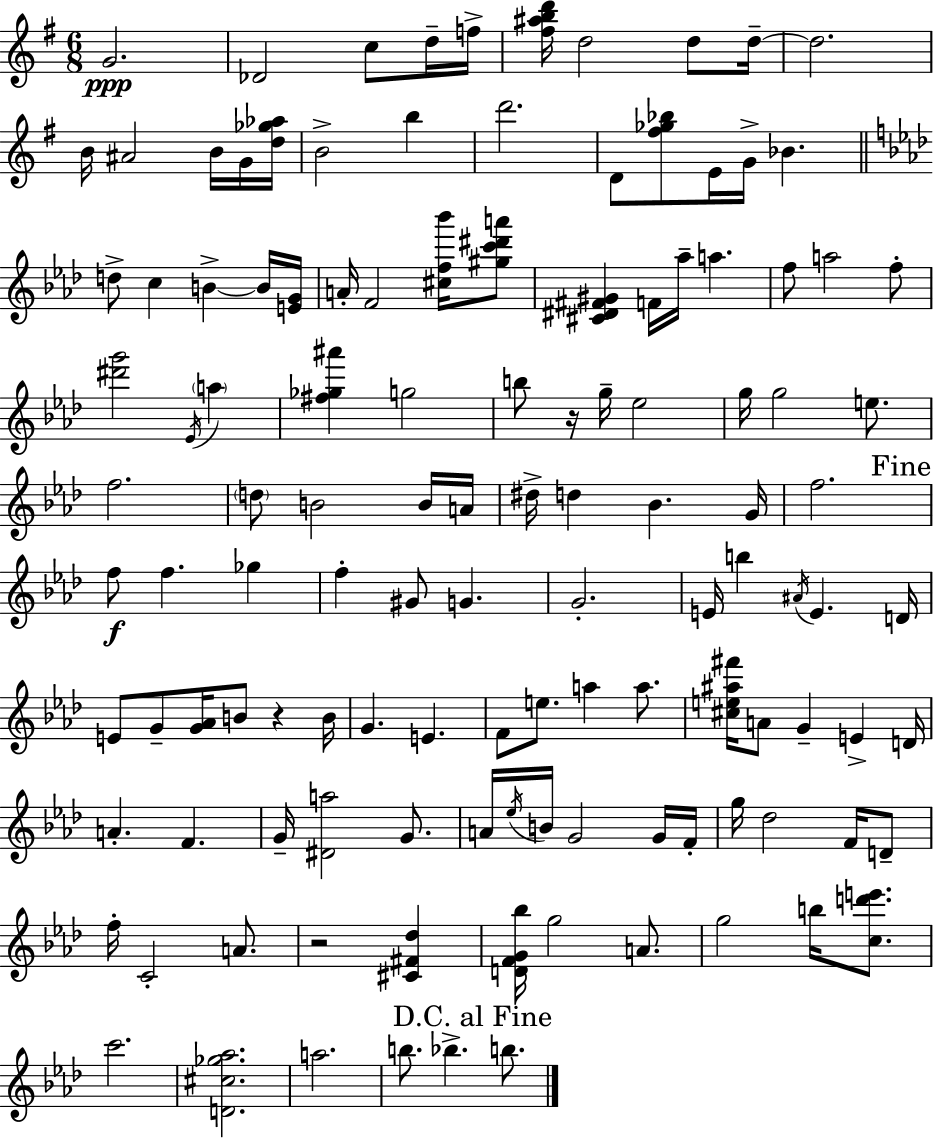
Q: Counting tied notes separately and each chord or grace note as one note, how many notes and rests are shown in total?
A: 122